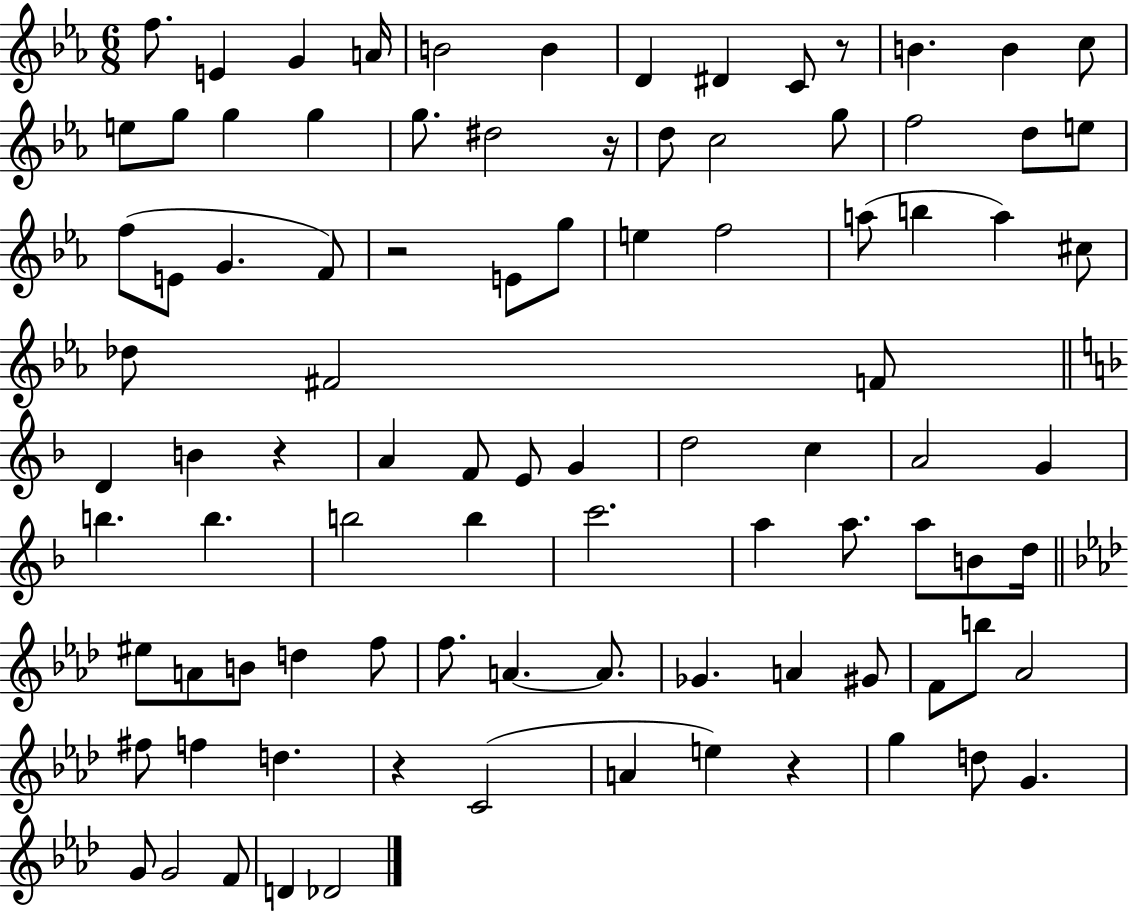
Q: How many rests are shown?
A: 6